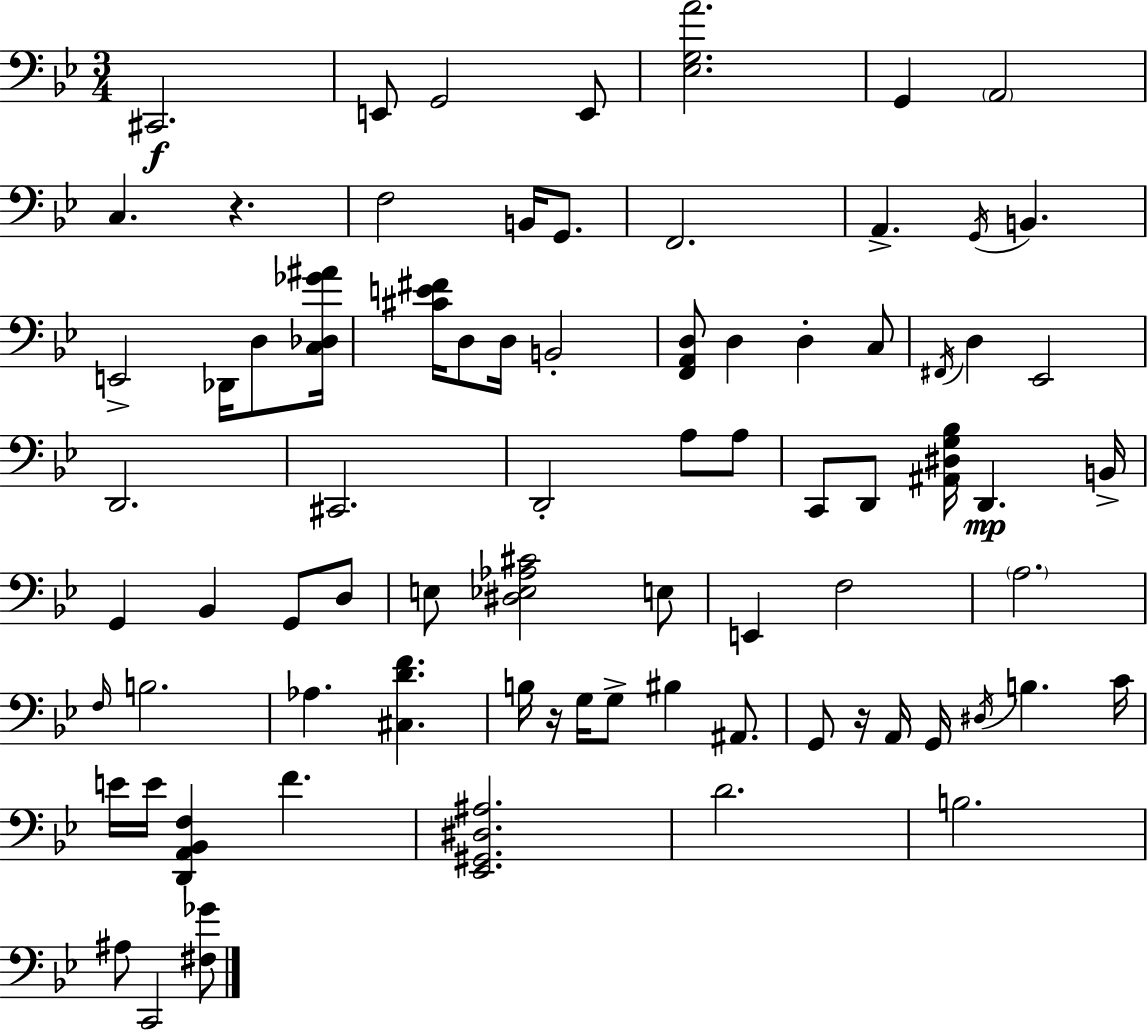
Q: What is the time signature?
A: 3/4